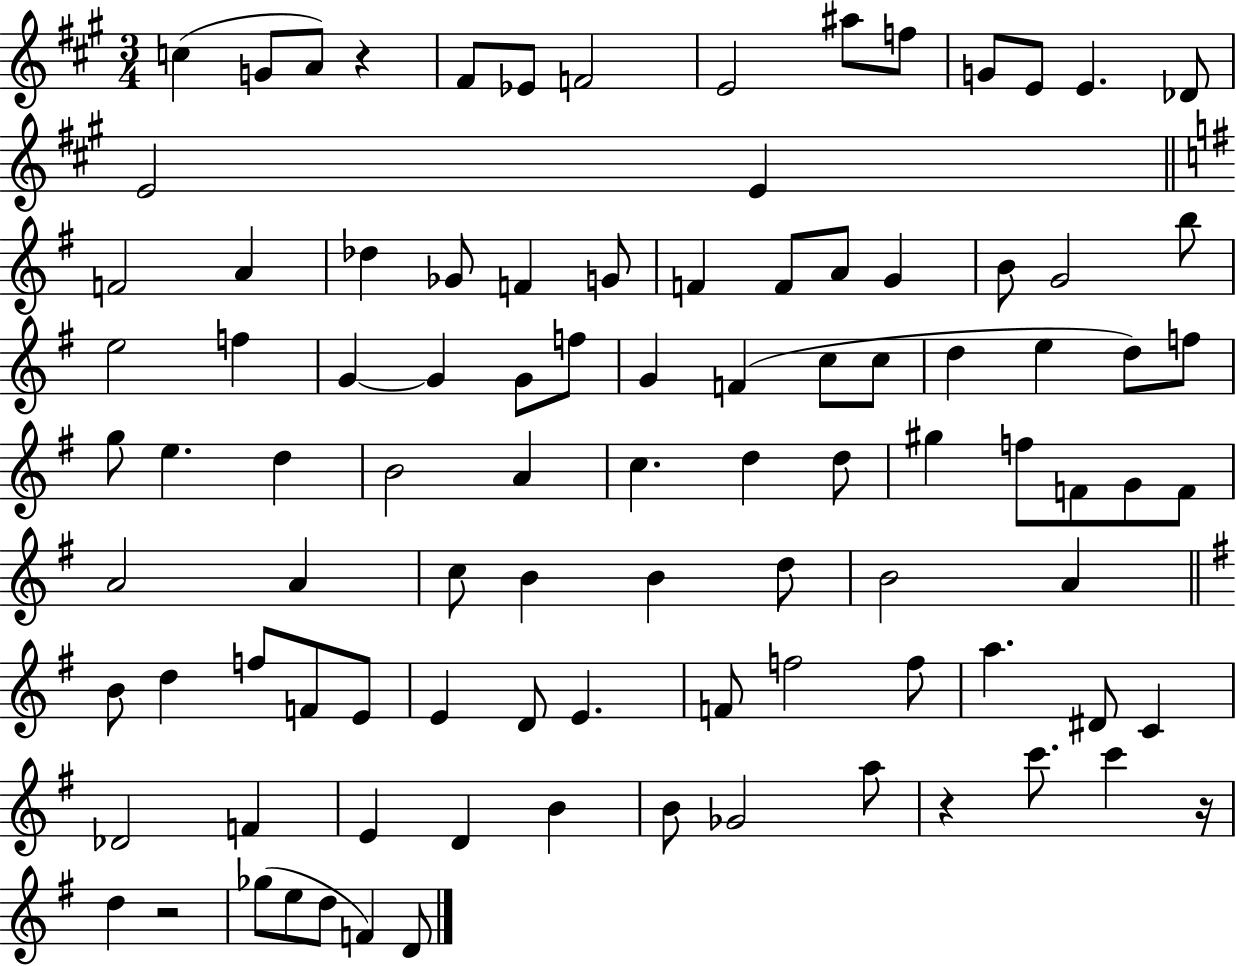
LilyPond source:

{
  \clef treble
  \numericTimeSignature
  \time 3/4
  \key a \major
  c''4( g'8 a'8) r4 | fis'8 ees'8 f'2 | e'2 ais''8 f''8 | g'8 e'8 e'4. des'8 | \break e'2 e'4 | \bar "||" \break \key e \minor f'2 a'4 | des''4 ges'8 f'4 g'8 | f'4 f'8 a'8 g'4 | b'8 g'2 b''8 | \break e''2 f''4 | g'4~ g'4 g'8 f''8 | g'4 f'4( c''8 c''8 | d''4 e''4 d''8) f''8 | \break g''8 e''4. d''4 | b'2 a'4 | c''4. d''4 d''8 | gis''4 f''8 f'8 g'8 f'8 | \break a'2 a'4 | c''8 b'4 b'4 d''8 | b'2 a'4 | \bar "||" \break \key e \minor b'8 d''4 f''8 f'8 e'8 | e'4 d'8 e'4. | f'8 f''2 f''8 | a''4. dis'8 c'4 | \break des'2 f'4 | e'4 d'4 b'4 | b'8 ges'2 a''8 | r4 c'''8. c'''4 r16 | \break d''4 r2 | ges''8( e''8 d''8 f'4) d'8 | \bar "|."
}